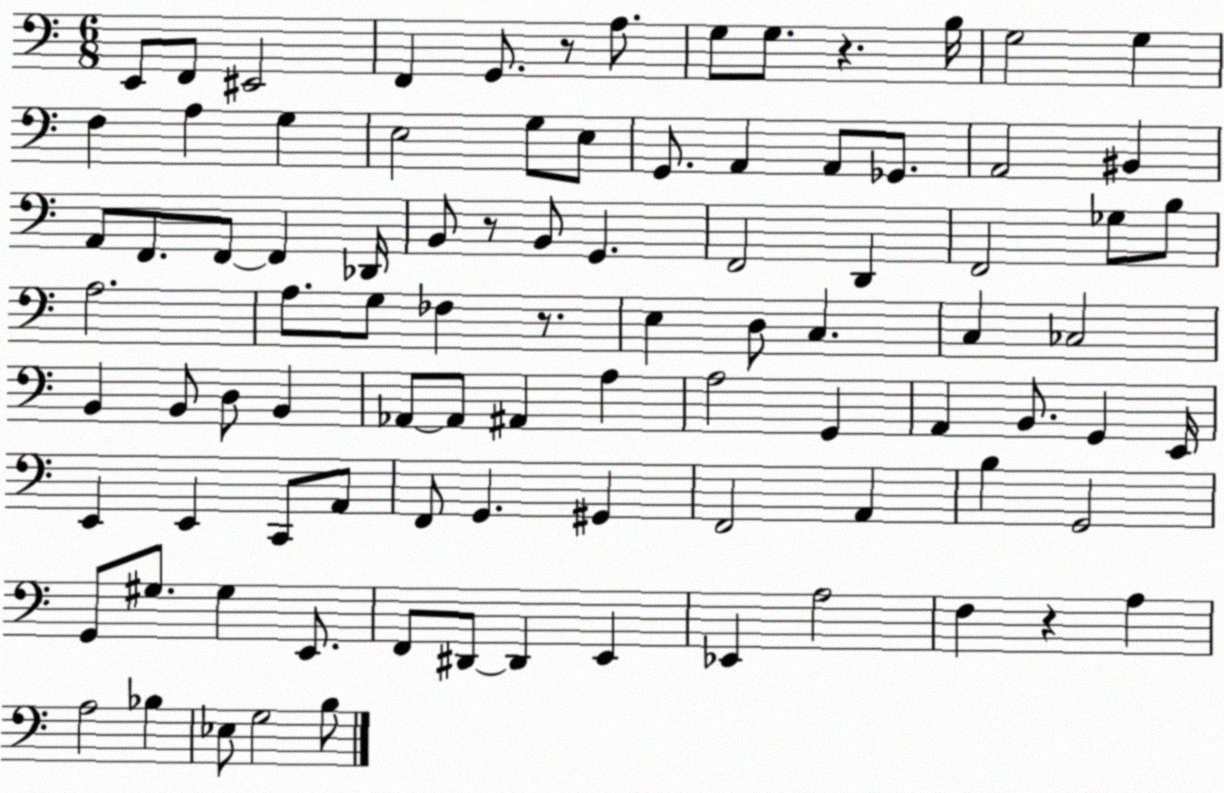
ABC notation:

X:1
T:
M:6/8
L:1/8
K:C clef=bass
E,, F,, ^E,,4 | F,,2 G,,3/2 z A,3/2 | G, G,3/2 z3 B,/2 | G,4 G,2 |
F,2 A,2 G,2 | E,4 G, E, | G,,3/2 A,,2 A,, _G,,3/2 | A,,4 ^B,,2 |
A,, F,,3/2 F,,- F,,2 _D,,/2 | B,, z B,, G,,3 | F,,4 D,,2 | F,,4 _G, B, |
A,6 | A,3/2 G, _F,2 z3/2 | E,2 D, C,3 | C,2 _C,4 |
B,,2 B,, D, B,,2 | _A,,- _A,, ^A,,2 =A,2 | A,4 G,,2 | A,,2 B,,3/2 G,,2 E,,/2 |
E,,2 E,,2 C,, A,, | F,, G,,3 ^G,,2 | F,,4 A,,2 | B,2 G,,4 |
G,, ^G,3/2 ^G,2 E,,3/2 | F,, ^D,,- ^D,,2 E,,2 | _E,,2 A,4 | F,2 z2 A,2 |
A,4 _B,2 | _E, G,4 B, |]